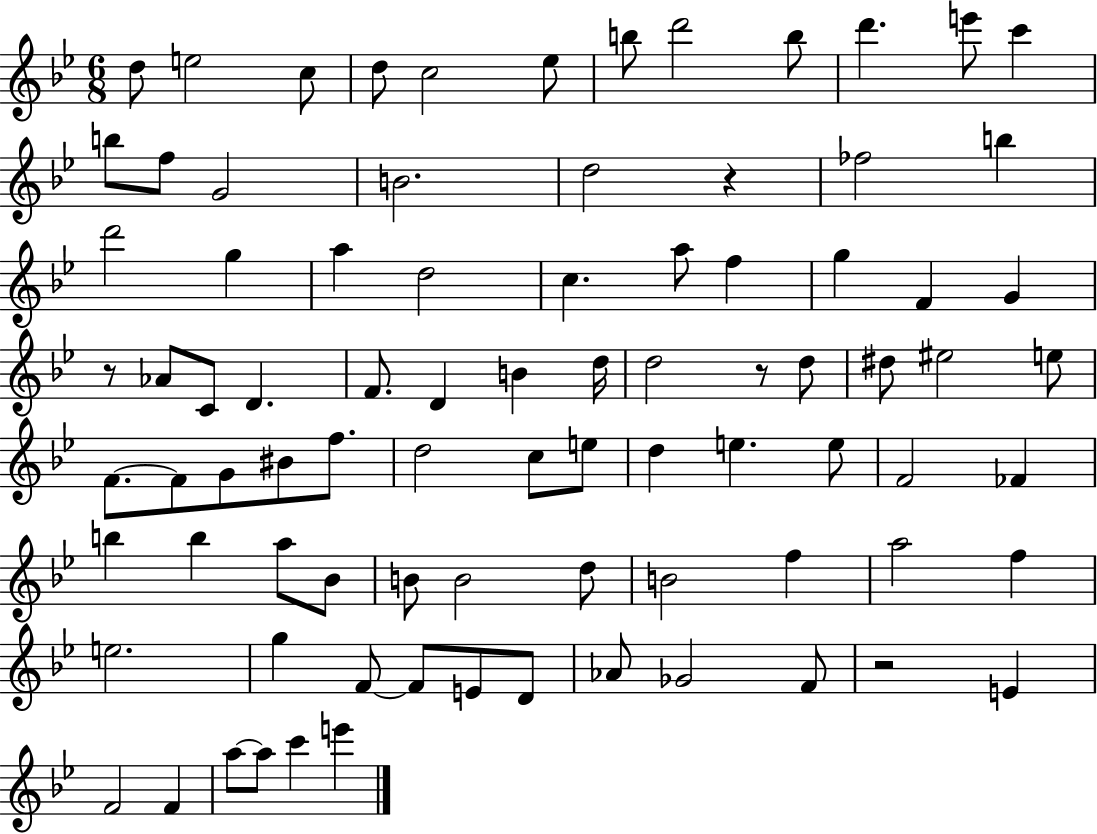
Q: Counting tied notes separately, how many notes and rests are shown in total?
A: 85